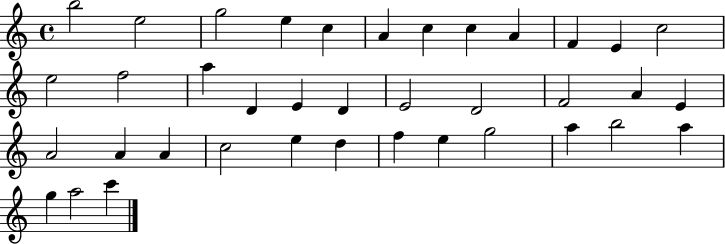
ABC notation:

X:1
T:
M:C
L:1/8
K:C
b4 e4 | g4 e2 c2 | A2 c2 c2 A2 | F2 E2 c4 |
e4 f4 | a2 D2 E2 D2 | E4 D4 | F4 A2 E2 |
A4 A2 A2 | c4 e2 d2 | f2 e2 g4 | a2 b4 a2 |
g2 a4 c'2 |]